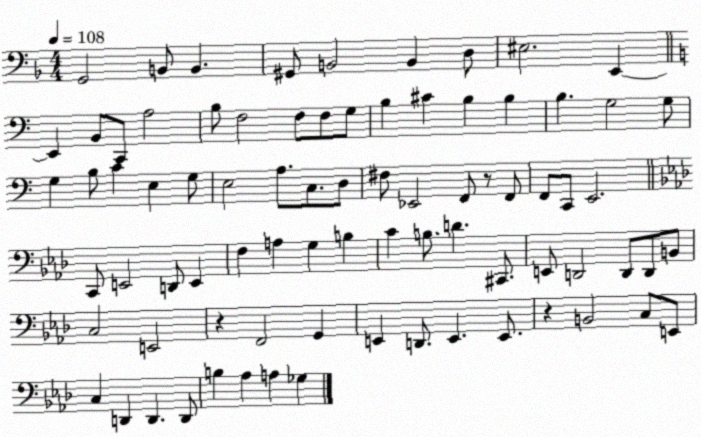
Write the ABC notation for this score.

X:1
T:
M:4/4
L:1/8
Q:1/4=108
K:F clef=bass
G,,4 =B,, =B,,3 | ^G,, =B,,4 =B,,2 D, | ^E,6 =E,,2- ||
K:Am clef=bass
E,,2 B,, C,, A,4 | B, F,4 F, F, G, | B,2 ^C2 B,2 B,2 | B,3 G,4 G, |
G,2 B, C2 E,2 G, | E,4 A,3/2 C,3/2 D, | ^F, _E,,4 =F,, z =F,, | F,, C,, E,,6 ||
K:Ab clef=bass
C,, =E,,4 =D,, =E,,2 | F,2 =A,2 G,2 =B,2 | C2 =B,3/2 =D3 ^C,,3/2 | =E,, =D,,4 =D,, =D,, =B,, |
C,4 =E,,4 | z2 F,,4 G,,2 | =E,,2 =D,,3/2 =E,,3 =E,,3/2 | z2 =B,,4 C, =E,, |
C,2 =D,,2 =D,,3 =D,, | =B,2 A,2 =A,2 _G,2 |]